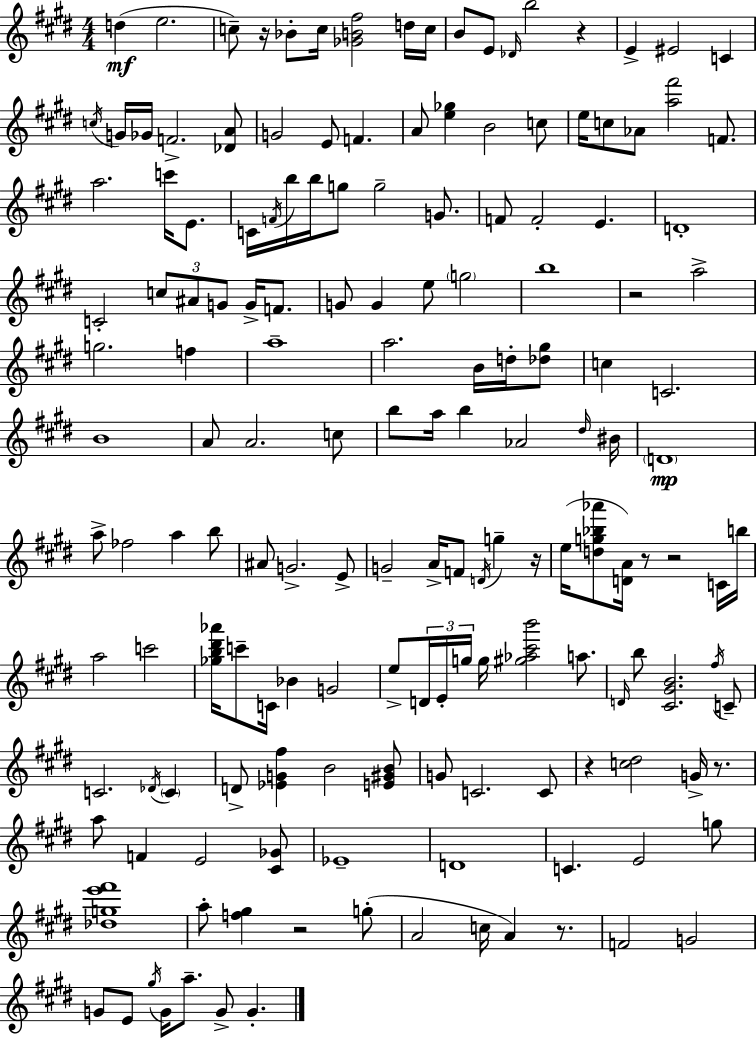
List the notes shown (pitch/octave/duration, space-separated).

D5/q E5/h. C5/e R/s Bb4/e C5/s [Gb4,B4,F#5]/h D5/s C5/s B4/e E4/e {Db4/s} B5/h R/q E4/q E#4/h C4/q {C5/s} G4/s Gb4/s F4/h. [Db4,A4]/e G4/h E4/e F4/q. A4/e [E5,Gb5]/q B4/h C5/e E5/s C5/e Ab4/e [A5,F#6]/h F4/e. A5/h. C6/s E4/e. C4/s {F4/s} B5/s B5/s G5/e G5/h G4/e. F4/e F4/h E4/q. D4/w C4/h 3(C5/e A#4/e G4/e) G4/s F4/e. G4/e G4/q E5/e G5/h B5/w R/h A5/h G5/h. F5/q A5/w A5/h. B4/s D5/s [Db5,G#5]/e C5/q C4/h. B4/w A4/e A4/h. C5/e B5/e A5/s B5/q Ab4/h {D#5/s} B#4/s D4/w A5/e Fb5/h A5/q B5/e A#4/e G4/h. E4/e G4/h A4/s F4/e {D4/s} G5/q R/s E5/s [D5,G5,Bb5,Ab6]/e [D4,A4]/s R/e R/h C4/s B5/s A5/h C6/h [Gb5,B5,D#6,Ab6]/s C6/e C4/s Bb4/q G4/h E5/e 3(D4/s E4/s G5/s) G5/s [G#5,Ab5,C#6,B6]/h A5/e. {D4/s} B5/e [C#4,G#4,B4]/h. {F#5/s} C4/e C4/h. {Db4/s} C4/q D4/e [Eb4,G4,F#5]/q B4/h [E4,G#4,B4]/e G4/e C4/h. C4/e R/q [C5,D#5]/h G4/s R/e. A5/e F4/q E4/h [C#4,Gb4]/e Eb4/w D4/w C4/q. E4/h G5/e [Db5,G5,E6,F#6]/w A5/e [F5,G#5]/q R/h G5/e A4/h C5/s A4/q R/e. F4/h G4/h G4/e E4/e {G#5/s} G4/s A5/e. G4/e G4/q.